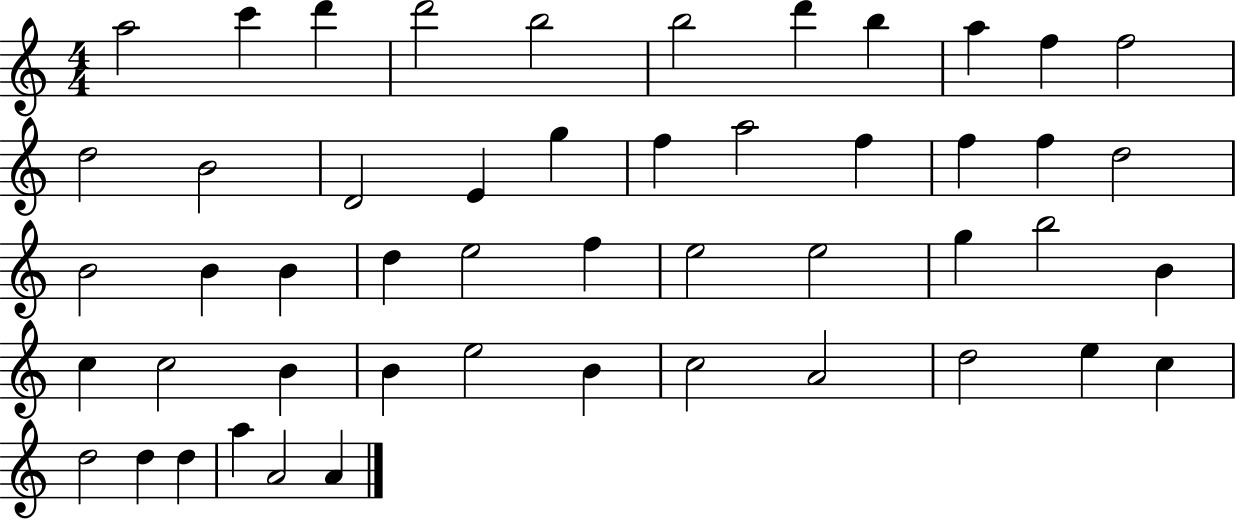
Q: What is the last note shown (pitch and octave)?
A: A4